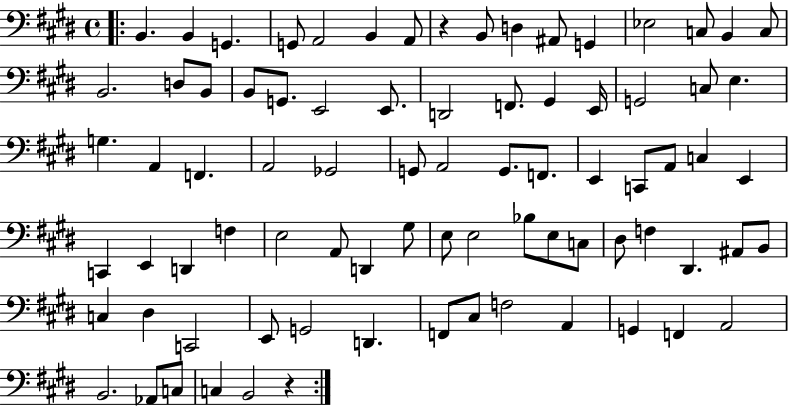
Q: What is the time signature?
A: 4/4